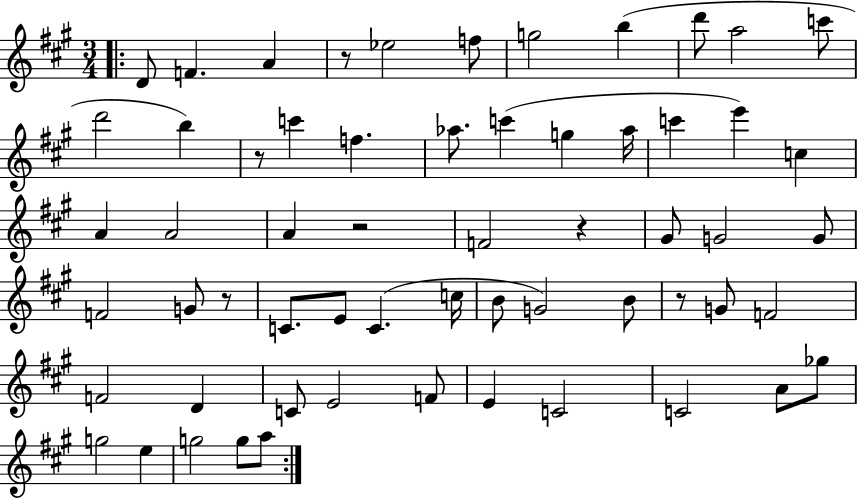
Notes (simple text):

D4/e F4/q. A4/q R/e Eb5/h F5/e G5/h B5/q D6/e A5/h C6/e D6/h B5/q R/e C6/q F5/q. Ab5/e. C6/q G5/q Ab5/s C6/q E6/q C5/q A4/q A4/h A4/q R/h F4/h R/q G#4/e G4/h G4/e F4/h G4/e R/e C4/e. E4/e C4/q. C5/s B4/e G4/h B4/e R/e G4/e F4/h F4/h D4/q C4/e E4/h F4/e E4/q C4/h C4/h A4/e Gb5/e G5/h E5/q G5/h G5/e A5/e